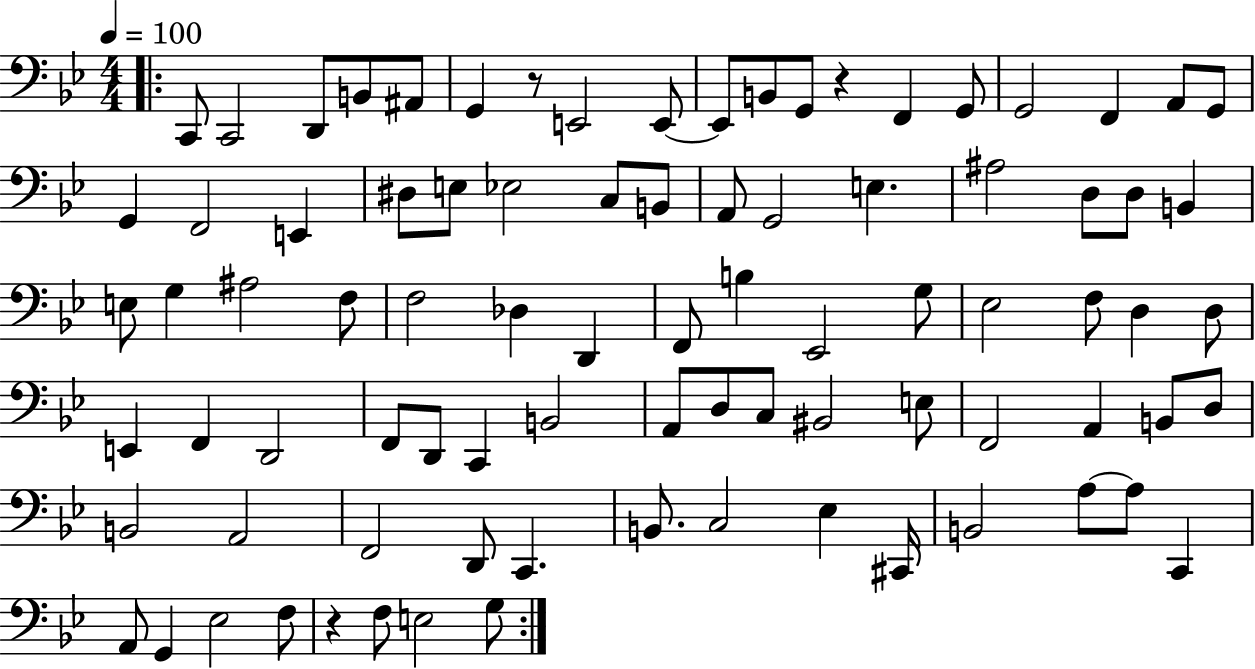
C2/e C2/h D2/e B2/e A#2/e G2/q R/e E2/h E2/e E2/e B2/e G2/e R/q F2/q G2/e G2/h F2/q A2/e G2/e G2/q F2/h E2/q D#3/e E3/e Eb3/h C3/e B2/e A2/e G2/h E3/q. A#3/h D3/e D3/e B2/q E3/e G3/q A#3/h F3/e F3/h Db3/q D2/q F2/e B3/q Eb2/h G3/e Eb3/h F3/e D3/q D3/e E2/q F2/q D2/h F2/e D2/e C2/q B2/h A2/e D3/e C3/e B#2/h E3/e F2/h A2/q B2/e D3/e B2/h A2/h F2/h D2/e C2/q. B2/e. C3/h Eb3/q C#2/s B2/h A3/e A3/e C2/q A2/e G2/q Eb3/h F3/e R/q F3/e E3/h G3/e